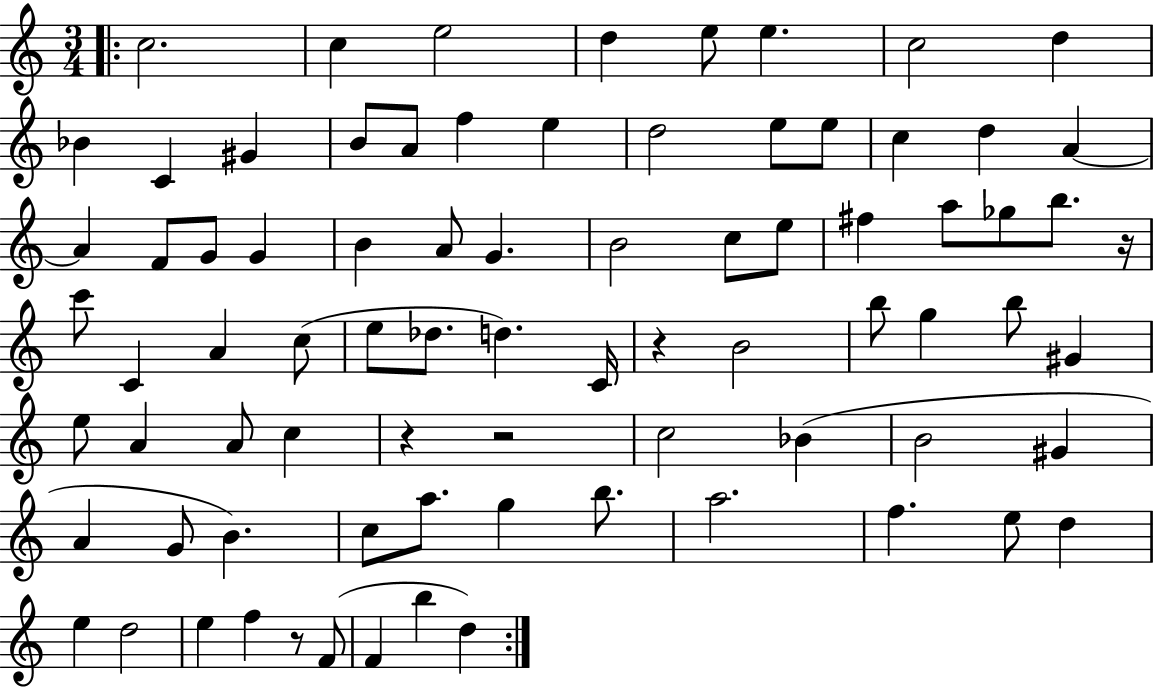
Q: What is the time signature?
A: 3/4